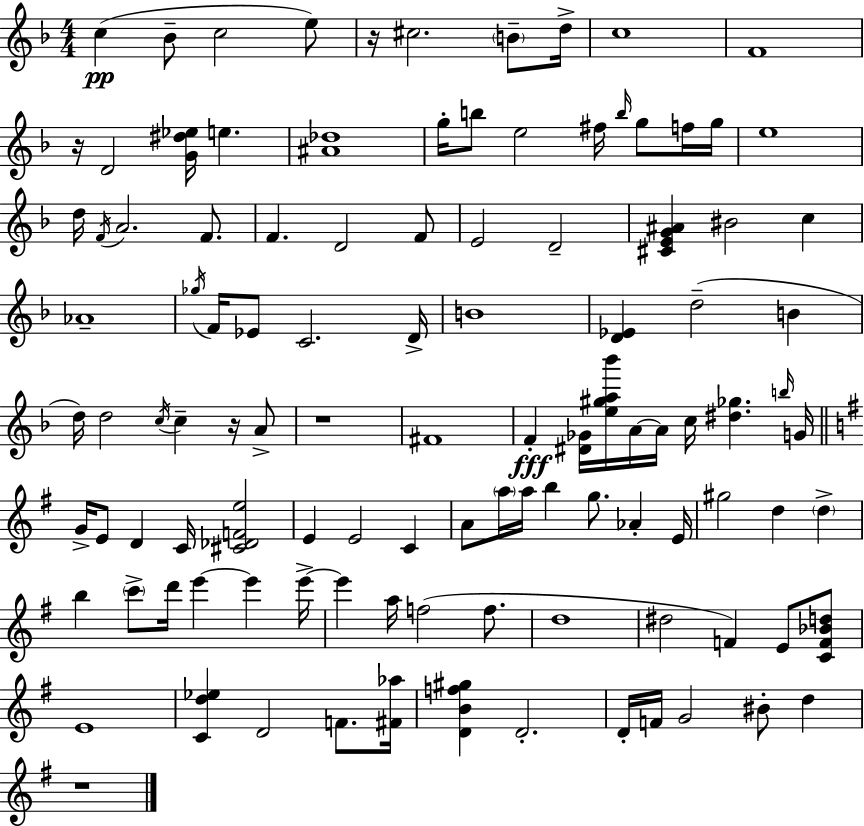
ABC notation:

X:1
T:
M:4/4
L:1/8
K:F
(!pp!c2 !tenuto!B c4 e) | z/2 ^c6 !tenuto!=B !accent!d/2 | c8 | F8 |
z/2 D4 [G^d_e]/2 =e3 | [^A_d]8 | .g/2 =b e4 ^f/2 {=b/2} g =f/2 g/2 | e8 |
d/2 {/F/2} A6 F3/2 | F3 D4 F | E4 !tenuto!D4 | [^CEG^A]2 ^B4 =c2 |
!tenuto!_A8 | {/_g/2} F/2 _E C6 !accent!D/2 | =B8 | [D_E]2 (!tenuto!d4 =B2 |
d/2) d4 {/c/2} !tenuto!c2 z/2 !accent!A | z8 | ^F8 | !fff!.F2 [^D_G]/2 [e^gab']/2 A/2- A/2 c/2 [^d_g]3 {=b/2} =G/2 ||
K:G
!accent!G/2 E D2 C/2 [^C_D=Fe]4 | E2 E4 C2 | A a/2 a/2 b2 g3/2 ._A2 E/2 | ^g4 d2 !accent!d2 |
b2 !accent!c' d'/2 e'2- e'2 !accent!e'/2- | e'2 a/2 (=f4 =f3/2 | d8 | ^d4 =F2) E [C=F_B=d] |
E8 | [Cd_e]2 D4 =F3/2 [^F_a]/2 | [DB=f^g]2 .D6 | .D/2 =F/2 G4 .^B d2 |
z8 |]